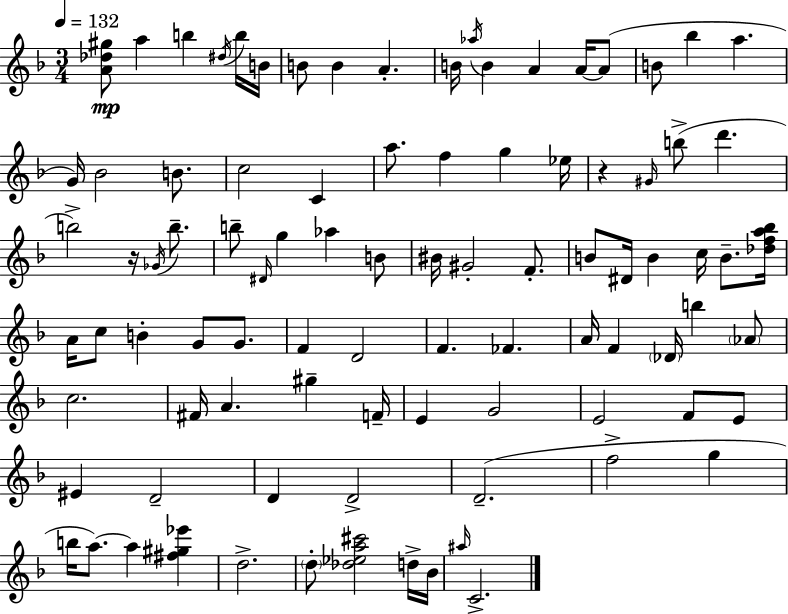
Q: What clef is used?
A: treble